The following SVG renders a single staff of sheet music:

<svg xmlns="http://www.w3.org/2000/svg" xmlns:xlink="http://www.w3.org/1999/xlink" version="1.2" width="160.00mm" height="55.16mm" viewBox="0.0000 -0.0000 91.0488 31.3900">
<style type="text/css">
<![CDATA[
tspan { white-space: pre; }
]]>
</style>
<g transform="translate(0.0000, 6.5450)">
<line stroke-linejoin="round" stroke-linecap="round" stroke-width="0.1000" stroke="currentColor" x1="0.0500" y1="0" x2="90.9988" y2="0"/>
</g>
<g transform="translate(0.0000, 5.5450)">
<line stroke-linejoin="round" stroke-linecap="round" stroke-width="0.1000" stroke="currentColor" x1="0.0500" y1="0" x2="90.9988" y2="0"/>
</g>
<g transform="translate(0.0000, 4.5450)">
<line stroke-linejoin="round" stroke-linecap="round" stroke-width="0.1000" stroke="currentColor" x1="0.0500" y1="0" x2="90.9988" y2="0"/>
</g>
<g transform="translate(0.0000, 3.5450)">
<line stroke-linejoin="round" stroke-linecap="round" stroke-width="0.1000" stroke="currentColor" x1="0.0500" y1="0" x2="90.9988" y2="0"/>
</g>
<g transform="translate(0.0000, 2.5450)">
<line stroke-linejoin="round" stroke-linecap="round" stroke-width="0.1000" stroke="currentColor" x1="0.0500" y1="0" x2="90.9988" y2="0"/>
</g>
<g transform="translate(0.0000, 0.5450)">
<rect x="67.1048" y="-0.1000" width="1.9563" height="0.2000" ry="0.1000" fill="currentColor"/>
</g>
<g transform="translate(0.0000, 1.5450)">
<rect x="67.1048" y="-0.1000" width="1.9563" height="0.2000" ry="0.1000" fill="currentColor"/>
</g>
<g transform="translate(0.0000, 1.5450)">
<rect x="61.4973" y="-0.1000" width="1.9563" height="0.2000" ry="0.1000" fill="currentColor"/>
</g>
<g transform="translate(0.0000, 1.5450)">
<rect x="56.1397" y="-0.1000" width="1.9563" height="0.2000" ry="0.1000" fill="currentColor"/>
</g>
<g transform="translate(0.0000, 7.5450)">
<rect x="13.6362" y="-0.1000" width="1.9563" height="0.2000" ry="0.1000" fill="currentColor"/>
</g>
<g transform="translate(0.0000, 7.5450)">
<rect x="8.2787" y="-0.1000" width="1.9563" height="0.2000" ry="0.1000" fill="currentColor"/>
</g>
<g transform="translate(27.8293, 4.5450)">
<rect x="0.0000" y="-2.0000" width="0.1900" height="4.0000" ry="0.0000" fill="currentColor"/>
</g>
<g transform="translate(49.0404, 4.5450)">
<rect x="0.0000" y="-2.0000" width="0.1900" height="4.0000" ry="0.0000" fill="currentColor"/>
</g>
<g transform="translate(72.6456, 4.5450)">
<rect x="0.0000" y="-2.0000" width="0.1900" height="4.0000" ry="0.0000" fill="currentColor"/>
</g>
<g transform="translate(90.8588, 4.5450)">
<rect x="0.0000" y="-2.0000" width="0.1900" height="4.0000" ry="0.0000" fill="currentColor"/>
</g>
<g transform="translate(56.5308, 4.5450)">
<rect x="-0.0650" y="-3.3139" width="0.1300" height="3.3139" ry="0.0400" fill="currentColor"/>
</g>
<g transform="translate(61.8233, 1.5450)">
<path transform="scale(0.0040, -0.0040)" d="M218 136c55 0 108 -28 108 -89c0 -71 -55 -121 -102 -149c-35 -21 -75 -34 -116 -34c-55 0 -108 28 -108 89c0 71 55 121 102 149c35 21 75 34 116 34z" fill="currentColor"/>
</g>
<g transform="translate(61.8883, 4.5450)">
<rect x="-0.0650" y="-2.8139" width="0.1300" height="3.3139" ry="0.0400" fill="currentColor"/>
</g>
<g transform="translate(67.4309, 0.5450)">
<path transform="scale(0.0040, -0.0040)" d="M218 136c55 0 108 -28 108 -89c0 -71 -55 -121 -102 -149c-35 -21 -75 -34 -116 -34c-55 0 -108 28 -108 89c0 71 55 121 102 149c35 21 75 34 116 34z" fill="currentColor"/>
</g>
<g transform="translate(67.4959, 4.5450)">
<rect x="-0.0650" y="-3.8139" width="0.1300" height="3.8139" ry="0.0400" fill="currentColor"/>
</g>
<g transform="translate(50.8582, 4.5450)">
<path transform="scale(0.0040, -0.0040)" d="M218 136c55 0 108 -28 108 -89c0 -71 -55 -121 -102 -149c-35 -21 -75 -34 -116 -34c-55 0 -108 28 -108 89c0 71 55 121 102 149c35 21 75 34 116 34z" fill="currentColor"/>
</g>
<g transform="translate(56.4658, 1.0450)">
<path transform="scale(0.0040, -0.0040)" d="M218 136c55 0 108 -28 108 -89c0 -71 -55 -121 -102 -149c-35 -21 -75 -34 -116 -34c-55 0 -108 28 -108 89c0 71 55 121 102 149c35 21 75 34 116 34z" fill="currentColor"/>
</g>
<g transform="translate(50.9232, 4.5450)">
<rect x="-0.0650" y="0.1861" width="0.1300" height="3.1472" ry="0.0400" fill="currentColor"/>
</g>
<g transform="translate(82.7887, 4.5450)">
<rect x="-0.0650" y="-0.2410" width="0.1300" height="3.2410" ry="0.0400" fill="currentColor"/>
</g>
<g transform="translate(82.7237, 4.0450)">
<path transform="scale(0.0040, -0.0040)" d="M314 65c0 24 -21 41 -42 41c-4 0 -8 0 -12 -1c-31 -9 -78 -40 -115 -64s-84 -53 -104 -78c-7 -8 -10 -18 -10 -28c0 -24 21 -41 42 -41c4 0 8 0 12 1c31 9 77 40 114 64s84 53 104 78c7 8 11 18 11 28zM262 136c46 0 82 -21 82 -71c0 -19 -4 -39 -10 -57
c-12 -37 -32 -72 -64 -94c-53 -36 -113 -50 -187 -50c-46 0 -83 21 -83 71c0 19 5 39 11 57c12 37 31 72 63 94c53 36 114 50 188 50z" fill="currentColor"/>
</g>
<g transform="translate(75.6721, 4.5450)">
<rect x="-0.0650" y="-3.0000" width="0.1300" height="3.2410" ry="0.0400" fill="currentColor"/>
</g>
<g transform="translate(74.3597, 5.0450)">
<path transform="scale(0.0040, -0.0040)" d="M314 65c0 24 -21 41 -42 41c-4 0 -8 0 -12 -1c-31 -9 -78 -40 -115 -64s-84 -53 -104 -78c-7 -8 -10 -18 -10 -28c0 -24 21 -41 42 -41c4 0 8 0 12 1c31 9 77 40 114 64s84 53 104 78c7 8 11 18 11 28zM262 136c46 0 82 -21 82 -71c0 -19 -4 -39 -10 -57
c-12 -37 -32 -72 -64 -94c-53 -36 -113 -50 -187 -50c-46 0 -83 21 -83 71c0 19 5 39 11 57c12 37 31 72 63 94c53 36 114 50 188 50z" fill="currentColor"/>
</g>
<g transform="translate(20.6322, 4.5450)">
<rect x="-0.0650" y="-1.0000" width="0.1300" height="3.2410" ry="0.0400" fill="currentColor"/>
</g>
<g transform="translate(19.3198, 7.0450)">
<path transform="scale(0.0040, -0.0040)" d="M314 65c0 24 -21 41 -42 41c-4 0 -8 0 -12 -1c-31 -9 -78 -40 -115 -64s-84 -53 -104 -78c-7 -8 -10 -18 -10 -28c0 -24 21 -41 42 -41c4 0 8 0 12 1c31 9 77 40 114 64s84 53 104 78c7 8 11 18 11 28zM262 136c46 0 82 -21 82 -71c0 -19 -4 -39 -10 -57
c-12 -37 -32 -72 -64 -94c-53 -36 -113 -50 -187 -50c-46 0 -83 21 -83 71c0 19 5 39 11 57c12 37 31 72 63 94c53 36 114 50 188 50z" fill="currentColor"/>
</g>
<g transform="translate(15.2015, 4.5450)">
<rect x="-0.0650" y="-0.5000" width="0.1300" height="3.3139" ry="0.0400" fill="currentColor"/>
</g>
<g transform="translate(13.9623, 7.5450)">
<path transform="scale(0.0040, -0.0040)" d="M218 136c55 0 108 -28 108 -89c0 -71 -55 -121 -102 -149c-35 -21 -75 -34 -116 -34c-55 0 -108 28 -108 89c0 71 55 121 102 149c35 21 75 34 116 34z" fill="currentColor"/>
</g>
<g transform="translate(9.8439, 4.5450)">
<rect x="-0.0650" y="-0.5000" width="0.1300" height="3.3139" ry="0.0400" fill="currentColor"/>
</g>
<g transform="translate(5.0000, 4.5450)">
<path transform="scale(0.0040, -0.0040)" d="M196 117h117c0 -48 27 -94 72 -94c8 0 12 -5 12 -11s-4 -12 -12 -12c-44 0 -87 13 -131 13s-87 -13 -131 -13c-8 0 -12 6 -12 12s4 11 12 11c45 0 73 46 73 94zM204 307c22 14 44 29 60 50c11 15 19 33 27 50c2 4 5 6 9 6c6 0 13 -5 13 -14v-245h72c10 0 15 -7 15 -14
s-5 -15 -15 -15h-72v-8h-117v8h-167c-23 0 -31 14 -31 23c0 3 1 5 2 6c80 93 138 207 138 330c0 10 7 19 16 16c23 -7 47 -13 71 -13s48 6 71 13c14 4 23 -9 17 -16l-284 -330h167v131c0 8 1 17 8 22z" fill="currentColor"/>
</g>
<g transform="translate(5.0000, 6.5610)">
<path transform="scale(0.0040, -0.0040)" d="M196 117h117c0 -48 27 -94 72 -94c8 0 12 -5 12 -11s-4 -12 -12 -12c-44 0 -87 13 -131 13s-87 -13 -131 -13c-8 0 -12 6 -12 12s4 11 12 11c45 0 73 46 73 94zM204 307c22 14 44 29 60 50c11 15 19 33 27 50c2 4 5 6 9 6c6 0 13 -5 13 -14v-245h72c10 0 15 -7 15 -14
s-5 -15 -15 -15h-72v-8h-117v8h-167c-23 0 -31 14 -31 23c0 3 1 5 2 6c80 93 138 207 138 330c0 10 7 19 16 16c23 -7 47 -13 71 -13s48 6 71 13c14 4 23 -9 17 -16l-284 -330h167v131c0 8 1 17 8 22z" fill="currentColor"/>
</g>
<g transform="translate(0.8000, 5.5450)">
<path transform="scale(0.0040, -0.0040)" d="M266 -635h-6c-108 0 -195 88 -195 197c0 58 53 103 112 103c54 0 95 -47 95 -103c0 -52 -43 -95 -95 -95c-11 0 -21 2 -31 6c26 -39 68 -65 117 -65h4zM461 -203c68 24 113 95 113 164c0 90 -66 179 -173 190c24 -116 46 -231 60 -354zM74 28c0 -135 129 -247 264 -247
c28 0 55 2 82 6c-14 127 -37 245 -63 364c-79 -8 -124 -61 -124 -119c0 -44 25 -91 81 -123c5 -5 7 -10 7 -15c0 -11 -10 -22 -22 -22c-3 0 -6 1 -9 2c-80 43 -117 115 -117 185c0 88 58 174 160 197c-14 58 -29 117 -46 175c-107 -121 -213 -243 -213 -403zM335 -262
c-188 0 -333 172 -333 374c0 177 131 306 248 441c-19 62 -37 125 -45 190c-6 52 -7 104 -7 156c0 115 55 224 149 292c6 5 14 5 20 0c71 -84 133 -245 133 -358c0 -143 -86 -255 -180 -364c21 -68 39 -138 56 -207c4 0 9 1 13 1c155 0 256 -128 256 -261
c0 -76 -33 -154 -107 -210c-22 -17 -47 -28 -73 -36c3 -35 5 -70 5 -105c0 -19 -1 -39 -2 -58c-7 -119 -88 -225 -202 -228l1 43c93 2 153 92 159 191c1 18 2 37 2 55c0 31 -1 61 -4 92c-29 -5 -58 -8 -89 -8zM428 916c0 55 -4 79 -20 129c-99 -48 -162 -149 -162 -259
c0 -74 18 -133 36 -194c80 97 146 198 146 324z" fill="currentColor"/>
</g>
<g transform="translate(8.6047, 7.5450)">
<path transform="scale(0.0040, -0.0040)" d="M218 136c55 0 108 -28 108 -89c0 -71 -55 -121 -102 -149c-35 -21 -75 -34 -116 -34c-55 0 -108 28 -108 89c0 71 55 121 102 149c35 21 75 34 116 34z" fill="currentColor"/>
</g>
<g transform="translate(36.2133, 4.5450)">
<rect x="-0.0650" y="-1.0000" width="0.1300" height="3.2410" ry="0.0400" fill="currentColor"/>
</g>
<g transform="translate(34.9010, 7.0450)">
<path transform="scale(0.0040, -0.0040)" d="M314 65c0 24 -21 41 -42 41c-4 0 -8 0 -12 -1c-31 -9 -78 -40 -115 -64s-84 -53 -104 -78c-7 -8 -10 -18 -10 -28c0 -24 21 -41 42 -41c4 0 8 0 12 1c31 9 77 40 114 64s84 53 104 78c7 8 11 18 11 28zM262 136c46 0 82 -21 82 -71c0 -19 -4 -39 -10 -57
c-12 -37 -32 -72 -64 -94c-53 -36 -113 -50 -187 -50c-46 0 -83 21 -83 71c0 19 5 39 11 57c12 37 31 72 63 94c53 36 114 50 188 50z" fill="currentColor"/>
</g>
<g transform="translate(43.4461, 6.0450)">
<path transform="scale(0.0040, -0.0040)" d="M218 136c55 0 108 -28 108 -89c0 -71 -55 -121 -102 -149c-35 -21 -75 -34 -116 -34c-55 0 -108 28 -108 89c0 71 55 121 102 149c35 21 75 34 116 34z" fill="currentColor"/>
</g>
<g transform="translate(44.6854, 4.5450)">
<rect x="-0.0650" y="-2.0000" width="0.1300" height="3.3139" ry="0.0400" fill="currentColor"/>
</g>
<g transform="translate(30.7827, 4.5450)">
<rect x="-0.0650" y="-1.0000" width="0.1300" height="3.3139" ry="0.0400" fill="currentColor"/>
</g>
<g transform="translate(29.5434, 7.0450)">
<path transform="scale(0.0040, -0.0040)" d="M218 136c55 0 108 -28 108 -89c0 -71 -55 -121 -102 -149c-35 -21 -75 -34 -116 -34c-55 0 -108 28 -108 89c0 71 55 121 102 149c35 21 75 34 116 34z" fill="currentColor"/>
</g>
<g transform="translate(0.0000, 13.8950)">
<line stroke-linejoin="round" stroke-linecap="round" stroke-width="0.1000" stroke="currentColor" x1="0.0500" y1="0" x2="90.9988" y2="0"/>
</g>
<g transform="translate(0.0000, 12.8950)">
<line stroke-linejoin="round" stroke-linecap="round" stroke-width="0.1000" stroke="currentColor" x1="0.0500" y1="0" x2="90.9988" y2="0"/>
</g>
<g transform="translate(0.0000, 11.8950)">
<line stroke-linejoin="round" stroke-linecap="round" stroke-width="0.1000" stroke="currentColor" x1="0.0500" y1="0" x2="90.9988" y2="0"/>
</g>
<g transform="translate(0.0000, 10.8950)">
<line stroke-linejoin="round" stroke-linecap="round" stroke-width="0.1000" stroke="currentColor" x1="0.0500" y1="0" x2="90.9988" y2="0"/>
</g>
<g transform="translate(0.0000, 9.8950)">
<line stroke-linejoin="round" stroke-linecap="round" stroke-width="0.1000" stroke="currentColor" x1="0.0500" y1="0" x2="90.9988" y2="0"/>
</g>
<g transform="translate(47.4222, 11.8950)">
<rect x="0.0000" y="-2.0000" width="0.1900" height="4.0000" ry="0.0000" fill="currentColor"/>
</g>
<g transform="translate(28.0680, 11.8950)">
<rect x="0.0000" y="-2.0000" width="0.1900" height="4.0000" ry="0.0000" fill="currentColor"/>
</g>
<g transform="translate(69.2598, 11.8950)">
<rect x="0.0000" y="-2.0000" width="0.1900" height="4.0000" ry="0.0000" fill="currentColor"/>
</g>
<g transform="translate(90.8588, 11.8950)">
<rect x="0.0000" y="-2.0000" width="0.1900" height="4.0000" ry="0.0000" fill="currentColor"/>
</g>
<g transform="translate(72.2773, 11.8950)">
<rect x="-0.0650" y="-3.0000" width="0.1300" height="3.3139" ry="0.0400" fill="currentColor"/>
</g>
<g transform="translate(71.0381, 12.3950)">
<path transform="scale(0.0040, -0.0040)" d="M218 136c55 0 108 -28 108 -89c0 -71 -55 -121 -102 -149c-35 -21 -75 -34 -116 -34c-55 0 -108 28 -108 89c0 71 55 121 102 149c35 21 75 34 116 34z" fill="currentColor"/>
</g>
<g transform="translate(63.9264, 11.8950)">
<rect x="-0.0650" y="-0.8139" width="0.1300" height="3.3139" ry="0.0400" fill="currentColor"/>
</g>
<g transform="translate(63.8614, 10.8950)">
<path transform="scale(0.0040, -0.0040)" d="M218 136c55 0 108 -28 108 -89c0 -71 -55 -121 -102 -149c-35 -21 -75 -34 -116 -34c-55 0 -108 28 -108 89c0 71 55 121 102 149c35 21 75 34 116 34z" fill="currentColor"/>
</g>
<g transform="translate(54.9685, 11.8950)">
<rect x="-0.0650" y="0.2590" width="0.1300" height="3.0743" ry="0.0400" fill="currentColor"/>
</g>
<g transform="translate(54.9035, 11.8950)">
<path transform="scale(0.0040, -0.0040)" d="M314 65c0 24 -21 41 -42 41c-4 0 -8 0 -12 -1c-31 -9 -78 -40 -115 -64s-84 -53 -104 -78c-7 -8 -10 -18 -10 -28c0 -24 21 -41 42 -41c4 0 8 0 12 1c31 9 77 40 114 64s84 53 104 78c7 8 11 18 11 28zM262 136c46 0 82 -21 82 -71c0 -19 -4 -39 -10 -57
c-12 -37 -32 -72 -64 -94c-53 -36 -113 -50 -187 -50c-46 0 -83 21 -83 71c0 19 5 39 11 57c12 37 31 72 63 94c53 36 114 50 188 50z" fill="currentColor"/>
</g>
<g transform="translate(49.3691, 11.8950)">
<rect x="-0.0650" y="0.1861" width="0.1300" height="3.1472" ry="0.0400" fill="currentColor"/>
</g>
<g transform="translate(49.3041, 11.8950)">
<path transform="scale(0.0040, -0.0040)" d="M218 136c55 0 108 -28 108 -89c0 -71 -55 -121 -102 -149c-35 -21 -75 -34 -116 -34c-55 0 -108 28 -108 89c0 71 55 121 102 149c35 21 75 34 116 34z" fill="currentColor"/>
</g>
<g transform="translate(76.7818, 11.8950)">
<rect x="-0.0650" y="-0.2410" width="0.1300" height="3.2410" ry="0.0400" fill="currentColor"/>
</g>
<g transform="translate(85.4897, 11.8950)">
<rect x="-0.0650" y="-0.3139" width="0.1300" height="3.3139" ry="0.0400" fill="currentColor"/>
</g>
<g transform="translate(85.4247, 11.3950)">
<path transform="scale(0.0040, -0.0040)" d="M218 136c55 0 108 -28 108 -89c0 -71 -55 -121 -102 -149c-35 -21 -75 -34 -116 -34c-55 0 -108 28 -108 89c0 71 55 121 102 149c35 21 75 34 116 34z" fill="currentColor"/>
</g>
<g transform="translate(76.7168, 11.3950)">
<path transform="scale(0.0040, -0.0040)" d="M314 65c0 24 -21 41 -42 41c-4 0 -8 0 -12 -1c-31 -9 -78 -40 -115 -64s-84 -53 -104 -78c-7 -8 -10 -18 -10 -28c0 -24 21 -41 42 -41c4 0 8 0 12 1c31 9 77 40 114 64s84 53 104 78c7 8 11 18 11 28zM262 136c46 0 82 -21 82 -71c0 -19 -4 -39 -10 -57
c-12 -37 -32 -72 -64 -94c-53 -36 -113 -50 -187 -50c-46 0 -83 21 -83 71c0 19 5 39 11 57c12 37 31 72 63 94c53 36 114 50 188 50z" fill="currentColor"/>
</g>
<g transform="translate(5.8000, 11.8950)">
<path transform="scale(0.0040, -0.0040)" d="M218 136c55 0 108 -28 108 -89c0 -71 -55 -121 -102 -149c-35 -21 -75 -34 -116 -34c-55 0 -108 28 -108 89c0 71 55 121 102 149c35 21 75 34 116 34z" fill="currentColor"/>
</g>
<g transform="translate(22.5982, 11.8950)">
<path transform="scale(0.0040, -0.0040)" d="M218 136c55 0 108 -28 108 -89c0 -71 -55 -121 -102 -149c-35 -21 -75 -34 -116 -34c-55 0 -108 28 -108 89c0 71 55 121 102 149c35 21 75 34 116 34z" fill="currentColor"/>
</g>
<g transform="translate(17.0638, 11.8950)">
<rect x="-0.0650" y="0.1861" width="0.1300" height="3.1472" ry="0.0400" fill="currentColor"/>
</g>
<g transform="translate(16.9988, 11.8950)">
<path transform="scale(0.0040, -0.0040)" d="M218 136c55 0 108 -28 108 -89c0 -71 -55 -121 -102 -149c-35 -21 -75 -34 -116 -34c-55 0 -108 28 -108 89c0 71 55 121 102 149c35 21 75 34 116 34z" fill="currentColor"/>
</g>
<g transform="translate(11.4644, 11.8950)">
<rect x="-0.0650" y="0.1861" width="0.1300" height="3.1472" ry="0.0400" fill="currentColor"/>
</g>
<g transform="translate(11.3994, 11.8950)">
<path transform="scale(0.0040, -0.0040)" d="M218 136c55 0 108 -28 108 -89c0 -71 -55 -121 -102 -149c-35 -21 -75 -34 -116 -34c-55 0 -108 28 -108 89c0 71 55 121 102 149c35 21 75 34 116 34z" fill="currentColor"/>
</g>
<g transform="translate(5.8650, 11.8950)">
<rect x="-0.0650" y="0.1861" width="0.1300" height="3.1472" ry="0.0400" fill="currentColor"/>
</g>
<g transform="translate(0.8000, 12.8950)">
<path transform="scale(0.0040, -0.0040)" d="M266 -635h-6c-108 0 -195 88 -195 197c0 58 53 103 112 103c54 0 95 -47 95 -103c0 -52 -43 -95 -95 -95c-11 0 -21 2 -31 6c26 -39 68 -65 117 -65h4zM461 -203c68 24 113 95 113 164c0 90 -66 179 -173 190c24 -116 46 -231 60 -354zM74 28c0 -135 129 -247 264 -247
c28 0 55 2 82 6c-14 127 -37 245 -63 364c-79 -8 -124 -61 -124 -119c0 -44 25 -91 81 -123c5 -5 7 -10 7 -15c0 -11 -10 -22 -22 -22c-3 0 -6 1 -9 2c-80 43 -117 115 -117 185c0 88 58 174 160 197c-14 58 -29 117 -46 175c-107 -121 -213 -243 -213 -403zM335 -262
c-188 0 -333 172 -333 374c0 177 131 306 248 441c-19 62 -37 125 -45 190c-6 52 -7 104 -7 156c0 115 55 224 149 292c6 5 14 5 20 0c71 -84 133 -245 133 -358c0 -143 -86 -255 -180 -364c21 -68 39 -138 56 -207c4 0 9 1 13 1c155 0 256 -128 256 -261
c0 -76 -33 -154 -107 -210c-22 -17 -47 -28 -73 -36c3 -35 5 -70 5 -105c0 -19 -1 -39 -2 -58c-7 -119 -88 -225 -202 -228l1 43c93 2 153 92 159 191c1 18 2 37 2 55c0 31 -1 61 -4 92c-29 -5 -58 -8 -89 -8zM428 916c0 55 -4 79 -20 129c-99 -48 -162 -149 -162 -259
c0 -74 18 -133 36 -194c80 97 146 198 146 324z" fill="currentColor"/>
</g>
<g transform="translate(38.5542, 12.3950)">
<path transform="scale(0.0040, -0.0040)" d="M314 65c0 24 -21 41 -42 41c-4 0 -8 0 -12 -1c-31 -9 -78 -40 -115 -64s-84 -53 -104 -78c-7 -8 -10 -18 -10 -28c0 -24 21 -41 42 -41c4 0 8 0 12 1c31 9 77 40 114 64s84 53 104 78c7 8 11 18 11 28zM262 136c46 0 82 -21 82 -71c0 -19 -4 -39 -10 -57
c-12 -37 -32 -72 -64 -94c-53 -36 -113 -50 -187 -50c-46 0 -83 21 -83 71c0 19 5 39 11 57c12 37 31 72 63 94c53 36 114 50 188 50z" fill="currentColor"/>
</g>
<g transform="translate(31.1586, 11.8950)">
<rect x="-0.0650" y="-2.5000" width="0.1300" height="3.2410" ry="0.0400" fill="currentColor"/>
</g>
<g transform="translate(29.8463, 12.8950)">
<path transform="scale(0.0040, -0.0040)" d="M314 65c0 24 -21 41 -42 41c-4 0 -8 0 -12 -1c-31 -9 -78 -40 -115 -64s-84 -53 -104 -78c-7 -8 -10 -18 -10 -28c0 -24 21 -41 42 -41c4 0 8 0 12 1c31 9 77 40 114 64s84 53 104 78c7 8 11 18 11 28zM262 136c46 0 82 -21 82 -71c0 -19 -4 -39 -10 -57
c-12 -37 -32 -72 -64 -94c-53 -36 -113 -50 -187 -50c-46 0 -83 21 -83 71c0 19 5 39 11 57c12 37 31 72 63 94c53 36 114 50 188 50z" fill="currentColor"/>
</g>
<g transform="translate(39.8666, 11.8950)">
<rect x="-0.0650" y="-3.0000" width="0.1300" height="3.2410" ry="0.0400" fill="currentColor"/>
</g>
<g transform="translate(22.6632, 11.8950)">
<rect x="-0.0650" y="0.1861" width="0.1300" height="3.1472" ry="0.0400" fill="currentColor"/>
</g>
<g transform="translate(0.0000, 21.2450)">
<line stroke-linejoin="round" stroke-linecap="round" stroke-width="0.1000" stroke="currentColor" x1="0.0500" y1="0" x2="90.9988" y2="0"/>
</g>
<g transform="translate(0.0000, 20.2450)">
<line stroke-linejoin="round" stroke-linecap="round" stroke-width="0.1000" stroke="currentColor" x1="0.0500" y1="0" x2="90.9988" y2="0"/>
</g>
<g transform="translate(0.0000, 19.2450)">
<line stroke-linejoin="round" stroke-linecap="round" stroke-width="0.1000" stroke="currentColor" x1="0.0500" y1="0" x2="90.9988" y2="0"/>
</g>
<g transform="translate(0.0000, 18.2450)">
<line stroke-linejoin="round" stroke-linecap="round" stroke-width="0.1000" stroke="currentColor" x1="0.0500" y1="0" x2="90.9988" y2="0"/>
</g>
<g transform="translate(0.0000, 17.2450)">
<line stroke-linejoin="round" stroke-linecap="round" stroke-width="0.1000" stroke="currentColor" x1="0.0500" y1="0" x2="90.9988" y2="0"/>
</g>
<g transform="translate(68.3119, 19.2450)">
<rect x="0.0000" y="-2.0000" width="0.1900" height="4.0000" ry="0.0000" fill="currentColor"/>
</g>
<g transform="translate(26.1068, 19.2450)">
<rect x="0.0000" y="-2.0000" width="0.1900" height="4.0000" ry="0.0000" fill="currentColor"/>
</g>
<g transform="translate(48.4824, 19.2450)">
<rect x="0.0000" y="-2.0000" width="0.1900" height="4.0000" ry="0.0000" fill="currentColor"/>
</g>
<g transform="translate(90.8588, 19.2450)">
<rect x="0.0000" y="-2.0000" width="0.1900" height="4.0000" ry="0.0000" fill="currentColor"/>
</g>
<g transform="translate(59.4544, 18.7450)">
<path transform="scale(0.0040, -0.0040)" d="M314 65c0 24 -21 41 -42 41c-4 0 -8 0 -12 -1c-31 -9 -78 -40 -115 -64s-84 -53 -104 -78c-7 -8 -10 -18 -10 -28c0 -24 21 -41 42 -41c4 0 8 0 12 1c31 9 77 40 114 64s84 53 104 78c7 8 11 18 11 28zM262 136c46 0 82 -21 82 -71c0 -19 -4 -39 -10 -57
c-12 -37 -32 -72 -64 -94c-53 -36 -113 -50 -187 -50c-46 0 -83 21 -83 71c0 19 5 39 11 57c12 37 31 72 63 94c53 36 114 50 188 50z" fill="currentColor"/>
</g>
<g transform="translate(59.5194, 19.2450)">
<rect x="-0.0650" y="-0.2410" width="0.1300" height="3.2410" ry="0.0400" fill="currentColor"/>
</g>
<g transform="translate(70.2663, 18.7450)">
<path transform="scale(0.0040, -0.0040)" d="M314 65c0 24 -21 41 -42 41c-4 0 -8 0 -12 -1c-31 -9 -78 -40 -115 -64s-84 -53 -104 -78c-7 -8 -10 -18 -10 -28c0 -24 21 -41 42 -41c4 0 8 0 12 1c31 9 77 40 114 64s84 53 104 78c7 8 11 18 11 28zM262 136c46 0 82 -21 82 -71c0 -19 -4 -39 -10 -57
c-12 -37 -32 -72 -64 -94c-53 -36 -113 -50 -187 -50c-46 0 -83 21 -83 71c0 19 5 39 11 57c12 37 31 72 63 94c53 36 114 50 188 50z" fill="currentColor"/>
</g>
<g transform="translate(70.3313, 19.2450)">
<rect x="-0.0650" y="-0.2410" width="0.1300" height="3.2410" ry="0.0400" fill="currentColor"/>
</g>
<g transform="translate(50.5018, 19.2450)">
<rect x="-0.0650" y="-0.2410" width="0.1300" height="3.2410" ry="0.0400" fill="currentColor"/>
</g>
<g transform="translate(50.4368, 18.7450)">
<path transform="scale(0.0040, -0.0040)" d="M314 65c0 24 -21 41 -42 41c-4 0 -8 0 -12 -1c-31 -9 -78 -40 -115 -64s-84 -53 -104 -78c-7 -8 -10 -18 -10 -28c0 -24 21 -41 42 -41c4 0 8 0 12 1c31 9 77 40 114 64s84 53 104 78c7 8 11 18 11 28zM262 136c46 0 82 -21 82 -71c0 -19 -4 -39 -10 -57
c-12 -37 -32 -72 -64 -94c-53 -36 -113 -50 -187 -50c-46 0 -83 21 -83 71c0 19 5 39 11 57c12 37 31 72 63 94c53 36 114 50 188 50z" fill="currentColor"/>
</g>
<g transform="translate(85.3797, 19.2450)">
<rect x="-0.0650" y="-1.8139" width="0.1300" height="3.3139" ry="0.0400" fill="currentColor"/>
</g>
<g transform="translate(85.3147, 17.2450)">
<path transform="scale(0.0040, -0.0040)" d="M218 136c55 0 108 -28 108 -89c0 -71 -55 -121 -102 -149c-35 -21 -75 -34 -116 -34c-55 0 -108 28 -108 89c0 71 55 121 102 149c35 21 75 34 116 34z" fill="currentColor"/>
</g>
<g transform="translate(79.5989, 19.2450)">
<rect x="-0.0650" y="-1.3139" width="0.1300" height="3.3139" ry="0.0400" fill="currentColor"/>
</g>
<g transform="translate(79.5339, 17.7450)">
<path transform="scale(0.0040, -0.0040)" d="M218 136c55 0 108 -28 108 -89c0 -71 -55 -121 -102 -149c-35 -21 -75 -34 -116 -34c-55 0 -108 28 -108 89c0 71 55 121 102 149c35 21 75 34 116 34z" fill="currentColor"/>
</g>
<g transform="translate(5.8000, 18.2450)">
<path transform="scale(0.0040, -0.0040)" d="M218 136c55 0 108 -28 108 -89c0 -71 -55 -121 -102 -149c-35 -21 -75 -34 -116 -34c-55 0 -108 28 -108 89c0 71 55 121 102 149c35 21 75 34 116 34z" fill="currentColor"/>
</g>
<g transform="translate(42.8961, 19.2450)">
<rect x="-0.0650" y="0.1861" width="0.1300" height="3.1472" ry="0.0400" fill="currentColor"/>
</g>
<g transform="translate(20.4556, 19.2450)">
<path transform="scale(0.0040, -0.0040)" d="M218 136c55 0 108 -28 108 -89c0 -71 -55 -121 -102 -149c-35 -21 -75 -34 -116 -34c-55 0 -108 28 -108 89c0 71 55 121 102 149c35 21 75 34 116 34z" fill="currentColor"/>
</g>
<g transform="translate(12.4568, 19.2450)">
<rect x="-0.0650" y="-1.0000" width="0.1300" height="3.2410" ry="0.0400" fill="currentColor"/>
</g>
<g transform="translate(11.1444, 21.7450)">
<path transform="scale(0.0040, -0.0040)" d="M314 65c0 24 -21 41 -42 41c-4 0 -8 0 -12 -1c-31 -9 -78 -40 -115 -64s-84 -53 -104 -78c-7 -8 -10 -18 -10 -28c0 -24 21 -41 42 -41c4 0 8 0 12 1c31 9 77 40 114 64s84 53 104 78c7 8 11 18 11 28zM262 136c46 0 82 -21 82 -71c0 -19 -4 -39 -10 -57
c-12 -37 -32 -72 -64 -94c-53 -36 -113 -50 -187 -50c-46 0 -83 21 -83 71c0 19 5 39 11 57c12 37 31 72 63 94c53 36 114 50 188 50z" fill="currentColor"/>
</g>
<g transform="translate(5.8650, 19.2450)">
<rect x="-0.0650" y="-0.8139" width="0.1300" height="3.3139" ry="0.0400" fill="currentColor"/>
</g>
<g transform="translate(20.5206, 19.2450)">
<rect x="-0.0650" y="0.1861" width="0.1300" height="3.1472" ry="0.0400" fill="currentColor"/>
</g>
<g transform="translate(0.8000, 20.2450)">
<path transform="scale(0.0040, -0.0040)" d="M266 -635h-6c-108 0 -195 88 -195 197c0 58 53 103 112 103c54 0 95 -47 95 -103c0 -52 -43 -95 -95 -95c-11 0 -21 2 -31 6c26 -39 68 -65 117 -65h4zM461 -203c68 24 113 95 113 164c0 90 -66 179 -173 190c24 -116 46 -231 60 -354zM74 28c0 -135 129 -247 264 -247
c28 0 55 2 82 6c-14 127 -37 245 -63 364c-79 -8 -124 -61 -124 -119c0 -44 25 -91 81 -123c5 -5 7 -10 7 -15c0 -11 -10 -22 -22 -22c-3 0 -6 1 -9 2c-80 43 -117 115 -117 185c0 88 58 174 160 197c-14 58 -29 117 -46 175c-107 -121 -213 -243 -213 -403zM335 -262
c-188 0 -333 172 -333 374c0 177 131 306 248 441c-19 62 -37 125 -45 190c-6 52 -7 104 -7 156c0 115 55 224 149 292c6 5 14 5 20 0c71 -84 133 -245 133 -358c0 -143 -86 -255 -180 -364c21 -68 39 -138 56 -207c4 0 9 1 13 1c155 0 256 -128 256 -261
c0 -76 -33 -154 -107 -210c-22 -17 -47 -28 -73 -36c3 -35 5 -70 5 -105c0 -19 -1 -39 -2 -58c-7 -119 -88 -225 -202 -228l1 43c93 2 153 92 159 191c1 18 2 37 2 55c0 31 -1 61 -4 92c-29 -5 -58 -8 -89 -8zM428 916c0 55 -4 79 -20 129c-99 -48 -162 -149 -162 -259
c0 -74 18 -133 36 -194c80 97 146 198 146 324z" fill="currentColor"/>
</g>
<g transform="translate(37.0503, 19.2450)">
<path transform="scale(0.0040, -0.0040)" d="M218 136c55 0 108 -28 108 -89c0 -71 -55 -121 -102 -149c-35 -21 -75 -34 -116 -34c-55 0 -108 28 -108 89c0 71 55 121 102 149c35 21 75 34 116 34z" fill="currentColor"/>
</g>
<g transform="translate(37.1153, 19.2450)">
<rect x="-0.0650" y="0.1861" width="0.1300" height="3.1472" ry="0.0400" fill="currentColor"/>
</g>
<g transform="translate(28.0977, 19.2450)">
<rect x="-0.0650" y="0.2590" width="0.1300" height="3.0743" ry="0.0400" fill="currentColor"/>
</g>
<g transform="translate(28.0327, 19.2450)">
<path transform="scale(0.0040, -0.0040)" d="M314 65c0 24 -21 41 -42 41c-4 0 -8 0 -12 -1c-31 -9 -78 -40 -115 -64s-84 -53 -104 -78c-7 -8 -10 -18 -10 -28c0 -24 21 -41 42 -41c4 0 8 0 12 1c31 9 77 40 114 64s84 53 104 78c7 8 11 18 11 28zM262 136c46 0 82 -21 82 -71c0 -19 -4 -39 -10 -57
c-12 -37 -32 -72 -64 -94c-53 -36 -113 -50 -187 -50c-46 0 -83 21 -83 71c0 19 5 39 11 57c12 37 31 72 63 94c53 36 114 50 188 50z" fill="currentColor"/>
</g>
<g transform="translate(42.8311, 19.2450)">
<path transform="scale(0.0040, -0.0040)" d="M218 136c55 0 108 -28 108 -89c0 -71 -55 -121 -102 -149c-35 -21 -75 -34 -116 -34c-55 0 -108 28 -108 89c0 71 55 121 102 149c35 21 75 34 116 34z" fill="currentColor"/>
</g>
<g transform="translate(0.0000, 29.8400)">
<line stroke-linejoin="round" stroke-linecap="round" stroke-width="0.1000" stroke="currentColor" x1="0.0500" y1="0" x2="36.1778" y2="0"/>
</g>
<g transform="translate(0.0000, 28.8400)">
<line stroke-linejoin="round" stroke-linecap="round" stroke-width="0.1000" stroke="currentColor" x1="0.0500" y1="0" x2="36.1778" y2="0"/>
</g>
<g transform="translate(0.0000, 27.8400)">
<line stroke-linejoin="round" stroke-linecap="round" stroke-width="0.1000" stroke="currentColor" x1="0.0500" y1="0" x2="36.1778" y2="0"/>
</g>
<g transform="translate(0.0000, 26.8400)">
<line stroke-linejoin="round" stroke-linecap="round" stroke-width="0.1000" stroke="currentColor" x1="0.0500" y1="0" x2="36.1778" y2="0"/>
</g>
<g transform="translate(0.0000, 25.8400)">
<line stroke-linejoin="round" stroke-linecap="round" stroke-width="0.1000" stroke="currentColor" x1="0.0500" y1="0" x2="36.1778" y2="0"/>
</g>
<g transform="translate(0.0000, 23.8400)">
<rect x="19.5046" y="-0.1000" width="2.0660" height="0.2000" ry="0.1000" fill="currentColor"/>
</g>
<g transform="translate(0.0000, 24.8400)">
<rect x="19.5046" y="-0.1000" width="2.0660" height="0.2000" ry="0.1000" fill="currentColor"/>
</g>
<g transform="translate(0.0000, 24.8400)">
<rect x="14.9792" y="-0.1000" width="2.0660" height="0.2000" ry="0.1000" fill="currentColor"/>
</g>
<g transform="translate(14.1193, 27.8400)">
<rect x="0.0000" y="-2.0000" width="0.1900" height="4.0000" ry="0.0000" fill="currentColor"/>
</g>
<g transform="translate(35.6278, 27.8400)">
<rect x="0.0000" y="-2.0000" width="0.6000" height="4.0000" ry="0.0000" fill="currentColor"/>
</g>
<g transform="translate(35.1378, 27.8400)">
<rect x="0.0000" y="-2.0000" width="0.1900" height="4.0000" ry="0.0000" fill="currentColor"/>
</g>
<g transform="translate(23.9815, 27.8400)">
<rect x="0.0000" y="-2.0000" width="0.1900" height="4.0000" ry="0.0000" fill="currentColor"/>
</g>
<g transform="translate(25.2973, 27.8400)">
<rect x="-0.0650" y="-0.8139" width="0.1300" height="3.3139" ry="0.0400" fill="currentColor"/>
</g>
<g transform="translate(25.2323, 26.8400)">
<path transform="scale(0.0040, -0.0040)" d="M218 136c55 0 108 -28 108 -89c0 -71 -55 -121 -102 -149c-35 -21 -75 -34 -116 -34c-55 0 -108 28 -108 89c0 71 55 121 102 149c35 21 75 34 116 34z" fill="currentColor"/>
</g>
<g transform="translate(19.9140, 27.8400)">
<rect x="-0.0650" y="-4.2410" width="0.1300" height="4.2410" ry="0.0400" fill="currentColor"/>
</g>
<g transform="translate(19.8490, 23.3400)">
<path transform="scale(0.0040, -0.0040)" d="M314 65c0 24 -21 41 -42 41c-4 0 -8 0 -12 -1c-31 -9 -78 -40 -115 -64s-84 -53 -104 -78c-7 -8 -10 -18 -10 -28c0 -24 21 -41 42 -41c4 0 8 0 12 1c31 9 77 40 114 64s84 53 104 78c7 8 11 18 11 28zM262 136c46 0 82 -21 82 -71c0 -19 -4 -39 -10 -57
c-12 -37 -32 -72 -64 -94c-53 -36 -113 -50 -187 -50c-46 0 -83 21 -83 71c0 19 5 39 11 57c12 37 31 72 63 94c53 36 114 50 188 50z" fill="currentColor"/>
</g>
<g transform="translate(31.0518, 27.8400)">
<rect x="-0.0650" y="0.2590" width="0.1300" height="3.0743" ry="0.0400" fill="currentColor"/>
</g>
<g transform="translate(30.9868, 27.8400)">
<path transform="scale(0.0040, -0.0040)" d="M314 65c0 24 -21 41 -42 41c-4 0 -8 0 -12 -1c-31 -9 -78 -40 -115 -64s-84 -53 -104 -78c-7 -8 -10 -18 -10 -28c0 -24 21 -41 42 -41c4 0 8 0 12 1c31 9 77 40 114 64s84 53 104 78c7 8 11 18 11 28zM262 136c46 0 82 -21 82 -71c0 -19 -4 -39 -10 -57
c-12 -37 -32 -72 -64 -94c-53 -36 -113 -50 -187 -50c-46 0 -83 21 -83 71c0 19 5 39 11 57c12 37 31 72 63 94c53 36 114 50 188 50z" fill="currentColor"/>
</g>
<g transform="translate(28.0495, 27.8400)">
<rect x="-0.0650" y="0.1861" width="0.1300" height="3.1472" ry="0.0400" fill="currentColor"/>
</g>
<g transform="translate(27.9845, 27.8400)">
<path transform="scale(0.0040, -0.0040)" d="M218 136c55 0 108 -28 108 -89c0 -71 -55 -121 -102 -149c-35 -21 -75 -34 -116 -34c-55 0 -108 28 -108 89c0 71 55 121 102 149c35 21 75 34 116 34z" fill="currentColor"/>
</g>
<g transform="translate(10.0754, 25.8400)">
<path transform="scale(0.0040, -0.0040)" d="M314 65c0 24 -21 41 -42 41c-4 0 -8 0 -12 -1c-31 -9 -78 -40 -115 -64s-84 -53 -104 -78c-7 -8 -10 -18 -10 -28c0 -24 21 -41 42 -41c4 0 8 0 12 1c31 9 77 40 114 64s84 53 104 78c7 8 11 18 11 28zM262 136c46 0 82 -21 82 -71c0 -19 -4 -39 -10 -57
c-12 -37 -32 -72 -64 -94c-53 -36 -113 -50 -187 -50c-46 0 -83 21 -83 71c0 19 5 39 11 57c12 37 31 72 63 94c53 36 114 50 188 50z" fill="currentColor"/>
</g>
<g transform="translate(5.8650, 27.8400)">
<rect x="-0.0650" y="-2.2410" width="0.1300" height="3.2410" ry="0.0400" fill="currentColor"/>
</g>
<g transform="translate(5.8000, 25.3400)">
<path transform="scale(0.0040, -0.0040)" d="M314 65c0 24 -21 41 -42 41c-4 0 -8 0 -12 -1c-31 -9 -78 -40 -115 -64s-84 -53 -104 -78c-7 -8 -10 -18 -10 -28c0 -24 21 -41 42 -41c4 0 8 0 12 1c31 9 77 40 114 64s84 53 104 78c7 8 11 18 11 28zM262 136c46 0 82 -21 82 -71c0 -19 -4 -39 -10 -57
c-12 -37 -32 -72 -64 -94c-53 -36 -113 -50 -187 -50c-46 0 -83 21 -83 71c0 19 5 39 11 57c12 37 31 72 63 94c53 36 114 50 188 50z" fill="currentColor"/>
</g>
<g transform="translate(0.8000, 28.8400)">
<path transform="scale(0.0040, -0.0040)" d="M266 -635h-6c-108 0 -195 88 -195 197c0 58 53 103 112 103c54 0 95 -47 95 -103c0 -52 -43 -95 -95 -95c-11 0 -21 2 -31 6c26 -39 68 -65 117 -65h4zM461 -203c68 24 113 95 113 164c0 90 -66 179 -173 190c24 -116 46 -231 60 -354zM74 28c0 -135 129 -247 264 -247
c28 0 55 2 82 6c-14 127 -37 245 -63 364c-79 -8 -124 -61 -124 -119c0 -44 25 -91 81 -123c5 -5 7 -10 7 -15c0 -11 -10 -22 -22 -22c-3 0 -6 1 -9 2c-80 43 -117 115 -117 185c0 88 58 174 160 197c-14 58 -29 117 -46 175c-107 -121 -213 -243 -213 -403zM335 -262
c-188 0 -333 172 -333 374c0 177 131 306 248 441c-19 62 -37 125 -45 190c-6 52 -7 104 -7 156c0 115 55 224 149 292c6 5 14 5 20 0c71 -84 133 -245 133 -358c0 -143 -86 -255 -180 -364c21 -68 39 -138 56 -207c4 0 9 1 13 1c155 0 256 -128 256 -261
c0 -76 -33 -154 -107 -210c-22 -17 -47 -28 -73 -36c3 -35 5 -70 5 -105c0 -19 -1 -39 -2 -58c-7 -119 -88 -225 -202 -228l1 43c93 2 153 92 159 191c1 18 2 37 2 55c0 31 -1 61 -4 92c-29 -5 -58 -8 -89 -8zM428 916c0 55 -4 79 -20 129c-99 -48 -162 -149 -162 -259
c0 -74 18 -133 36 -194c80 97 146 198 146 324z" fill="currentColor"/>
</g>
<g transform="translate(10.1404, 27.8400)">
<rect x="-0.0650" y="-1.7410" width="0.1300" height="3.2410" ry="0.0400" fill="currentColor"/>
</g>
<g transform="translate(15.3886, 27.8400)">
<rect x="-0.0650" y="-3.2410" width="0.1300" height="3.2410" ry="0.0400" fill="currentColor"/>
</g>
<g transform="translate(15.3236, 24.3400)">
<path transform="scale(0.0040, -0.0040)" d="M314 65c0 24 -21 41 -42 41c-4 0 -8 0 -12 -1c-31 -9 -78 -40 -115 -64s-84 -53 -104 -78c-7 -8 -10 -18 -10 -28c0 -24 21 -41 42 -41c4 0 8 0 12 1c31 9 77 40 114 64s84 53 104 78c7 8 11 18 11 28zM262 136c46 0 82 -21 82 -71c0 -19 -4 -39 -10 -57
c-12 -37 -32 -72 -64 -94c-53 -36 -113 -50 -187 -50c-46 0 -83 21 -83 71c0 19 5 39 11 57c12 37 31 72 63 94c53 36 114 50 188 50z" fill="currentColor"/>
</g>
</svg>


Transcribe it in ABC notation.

X:1
T:
M:4/4
L:1/8
K:C
C2 C2 D4 | D2 D4 F2 | B2 b2 a2 c'2 | A4 c4 |
B2 B2 B2 B2 | G4 A4 | B2 B4 d2 | A2 c4 c2 |
d2 D4 B2 | B4 B2 B2 | c4 c4 | c4 e2 f2 |
g4 f4 | b4 d'4 | d2 B2 B4 |]